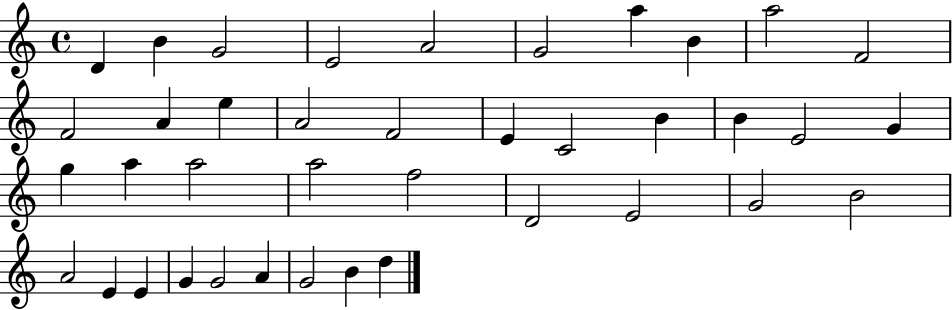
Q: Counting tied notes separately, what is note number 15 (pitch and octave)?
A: F4